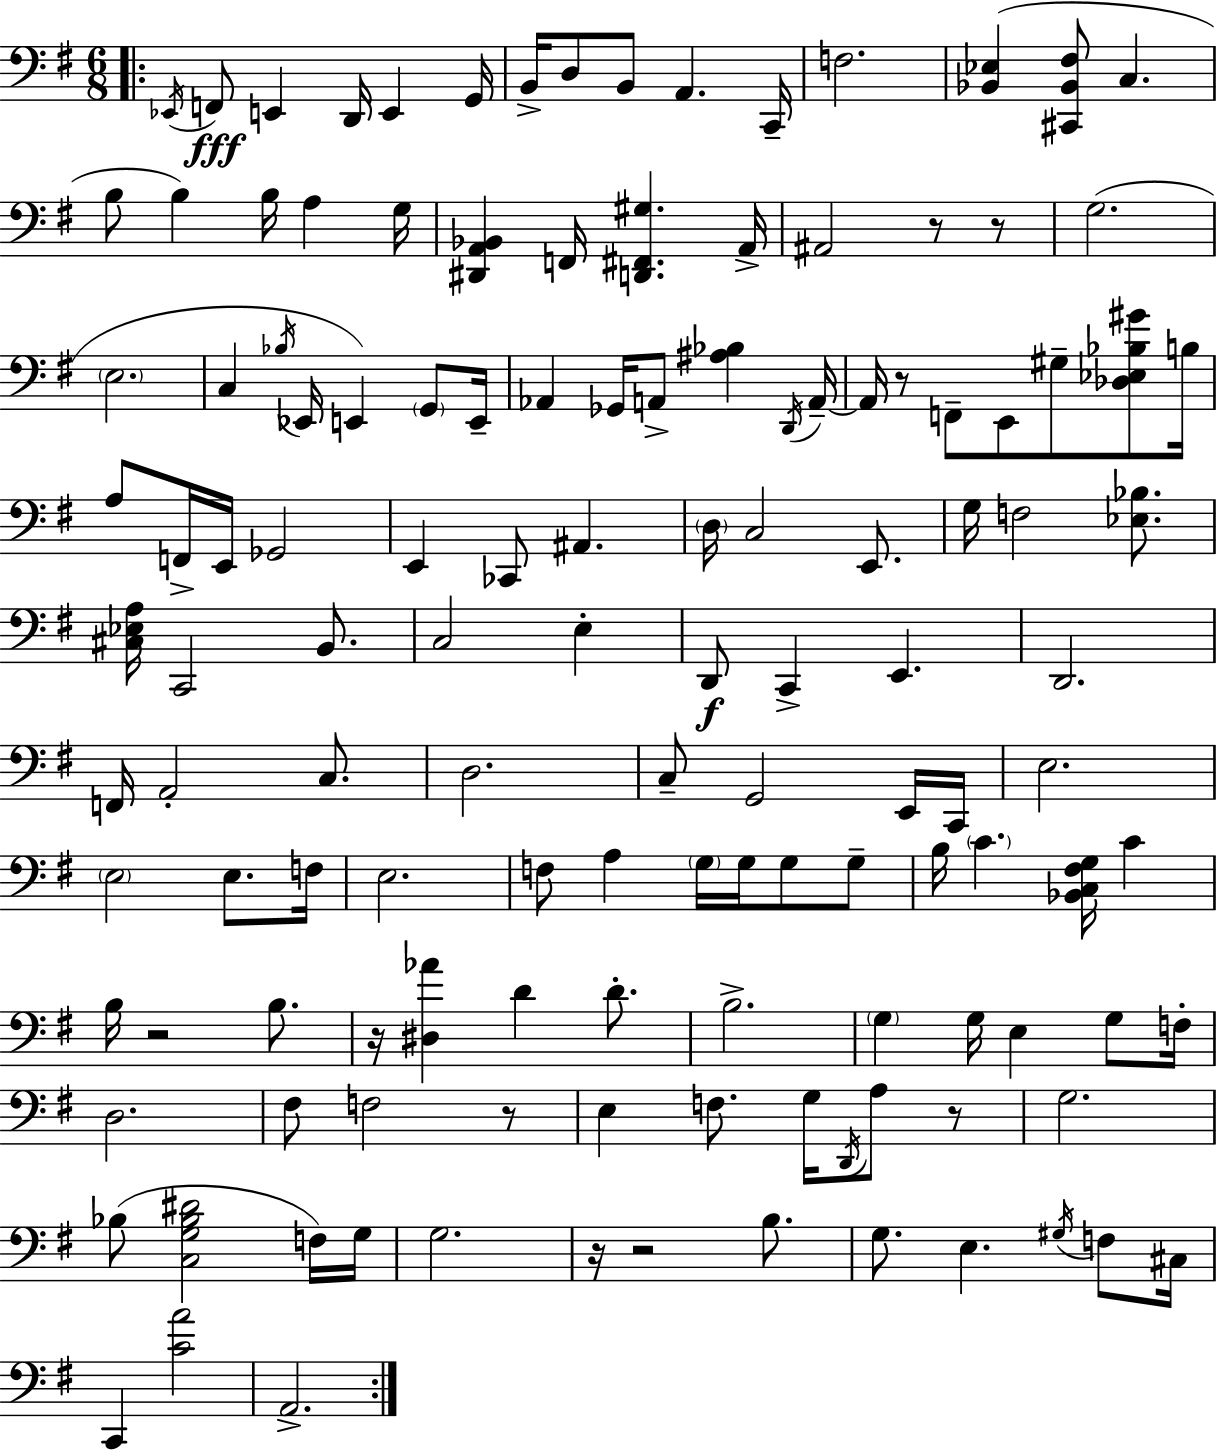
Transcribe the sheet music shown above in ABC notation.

X:1
T:
M:6/8
L:1/8
K:G clef=bass
|: {/_E,,/2} !fff!=F,, =E,,2 D,,/2 =E,,2 G,,/2 | !accent!B,,/2 D, B,, A,,3 !tenuto!C,,/2 | =F,6 | ([_B,,_E,]2 [^C,,_B,,F,] =C,3 |
B, B,2) B,/2 A,2 G,/2 | [^D,,A,,_B,,]2 =F,,/2 [=D,,^F,,^G,]3 !accent!A,,/2 | ^A,,4 z z | (G,6 |
E,6 | C,2 {/_B,/2} _E,,/2 =E,,2) G,, !tenuto!=E,,/2 | _A,,2 _G,,/2 !accent!=A,, [^A,_B,]2 {/D,,/2} !tenuto!=A,,/2- | A,,/2 z !tenuto!=F,, E,, !tenuto!^G, [_D,_E,_B,^G] =B,/2 |
A, !accent!=F,,/2 E,,/2 _G,,4 | E,,2 _C,, ^A,,3 | D,/2 C,4 E,,3/2 | G,/2 =F,4 [_E,_B,]3/2 |
[^C,_E,A,]/2 =C,,4 B,,3/2 | C,4 .E,2 | !f!D,, !accent!C,,2 E,,3 | D,,6 |
=F,,/2 .A,,4 C,3/2 | D,6 | !tenuto!C, G,,4 E,,/2 C,,/2 | E,6 |
E,4 E,3/2 =F,/2 | E,6 | =F, A,2 G,/2 G,/2 G, !tenuto!G, | B,/2 C3 [_B,,C,F,G,]/2 C2 |
B,/2 z4 B,3/2 | z/2 [^D,_A]2 =D2 .=D3/2 | !accent!B,6 | G,2 G,/2 E,2 G, .=F,/2 |
D,6 | F, =F,4 z | E,2 =F,3/2 G,/2 {/D,,/2} A, z | G,6 |
(_B, [C,G,_B,^D]4 =F,/2) G,/2 | G,6 | z/2 z4 B,3/2 | G,3/2 E,3 {/^G,/2} =F, ^C,/2 |
C,,2 [CA]4 | !accent!A,,6 :|